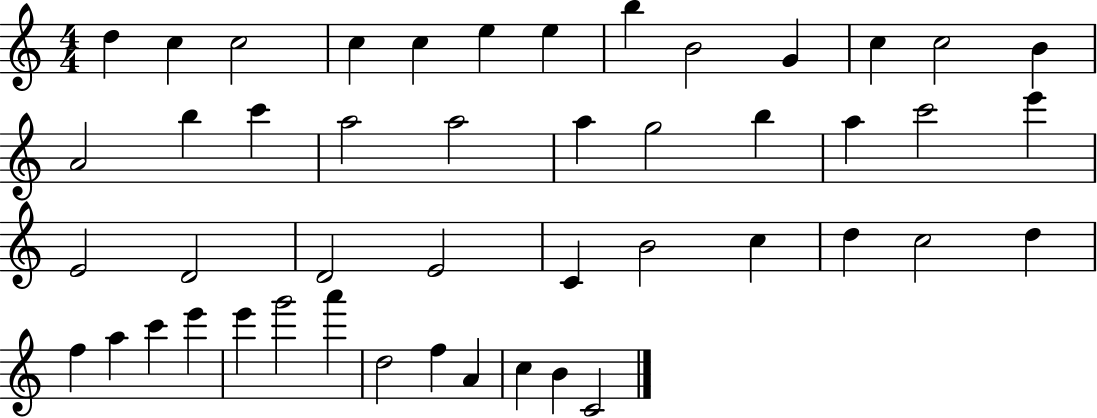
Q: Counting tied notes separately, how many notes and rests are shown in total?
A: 47